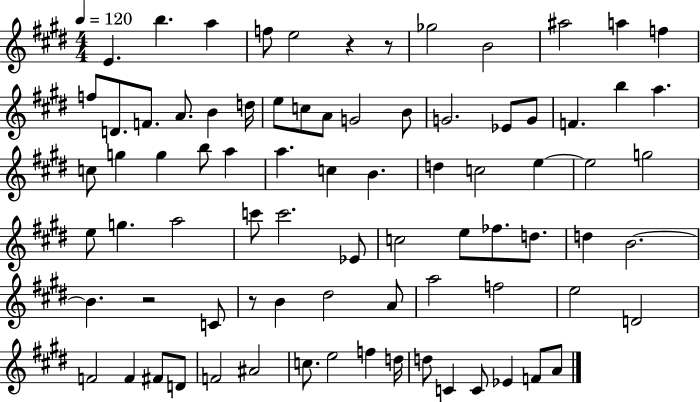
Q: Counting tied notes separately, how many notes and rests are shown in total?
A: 81